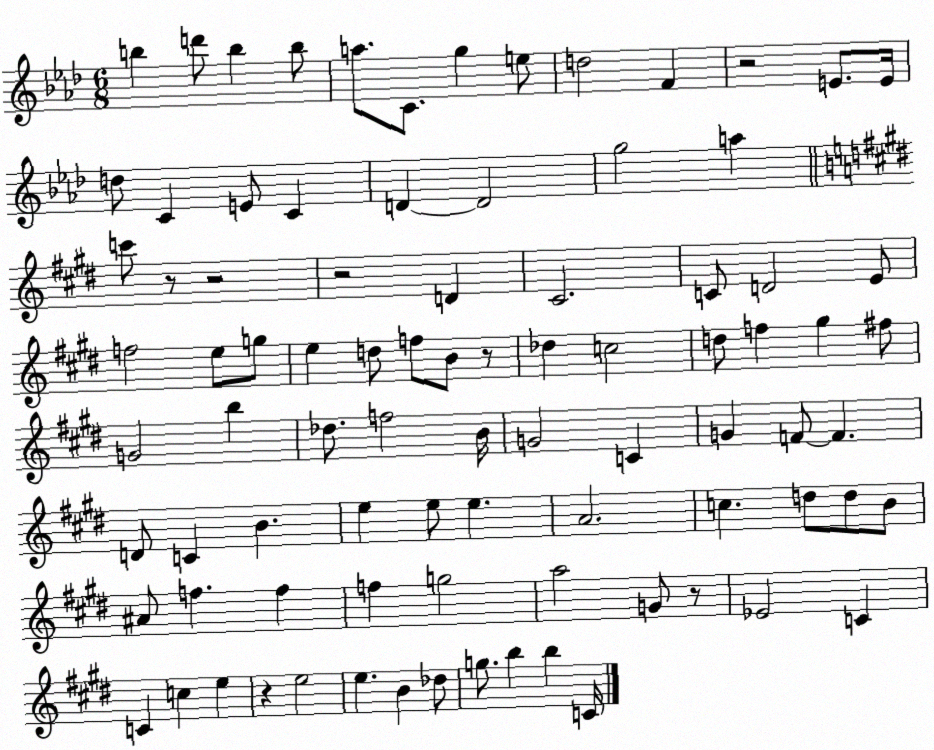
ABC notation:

X:1
T:
M:6/8
L:1/8
K:Ab
=b2 =d' =b2 =b | =a3/2 C3/2 g2 =e | =d4 F2 | z4 =E3/2 =E/2 |
=d C2 =E C2 | =D2- =D4 | g4 =a2 ||
K:E
=c' z z4 | z4 =D2 | C6 | =C =D4 E |
=f4 e =g | e2 =d =f B z | _d2 =c4 | =d =f2 g2 ^f |
=G4 b2 | _d3/2 =f4 B/2 | =G4 =C2 | =G2 =F- =F3 |
=D =C2 B3 | e2 e e3 | A6 | =c3 =d =d B |
^A =f3 =f2 | =f2 =g4 | a4 =G z | _E4 =C2 |
=C2 =c2 e2 | z2 e4 | e3 B2 _d | =g3/2 b2 b2 =C/2 |]